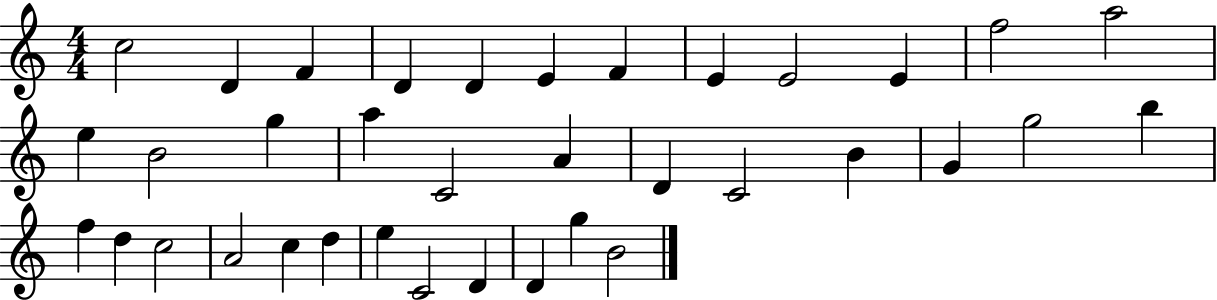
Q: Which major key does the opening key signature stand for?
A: C major